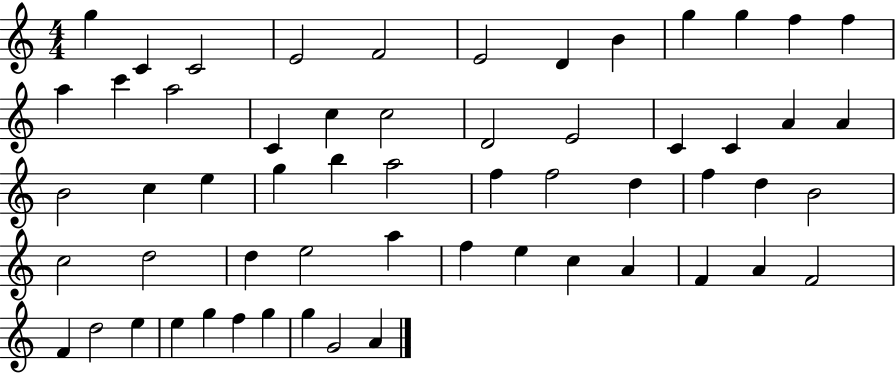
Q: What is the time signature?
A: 4/4